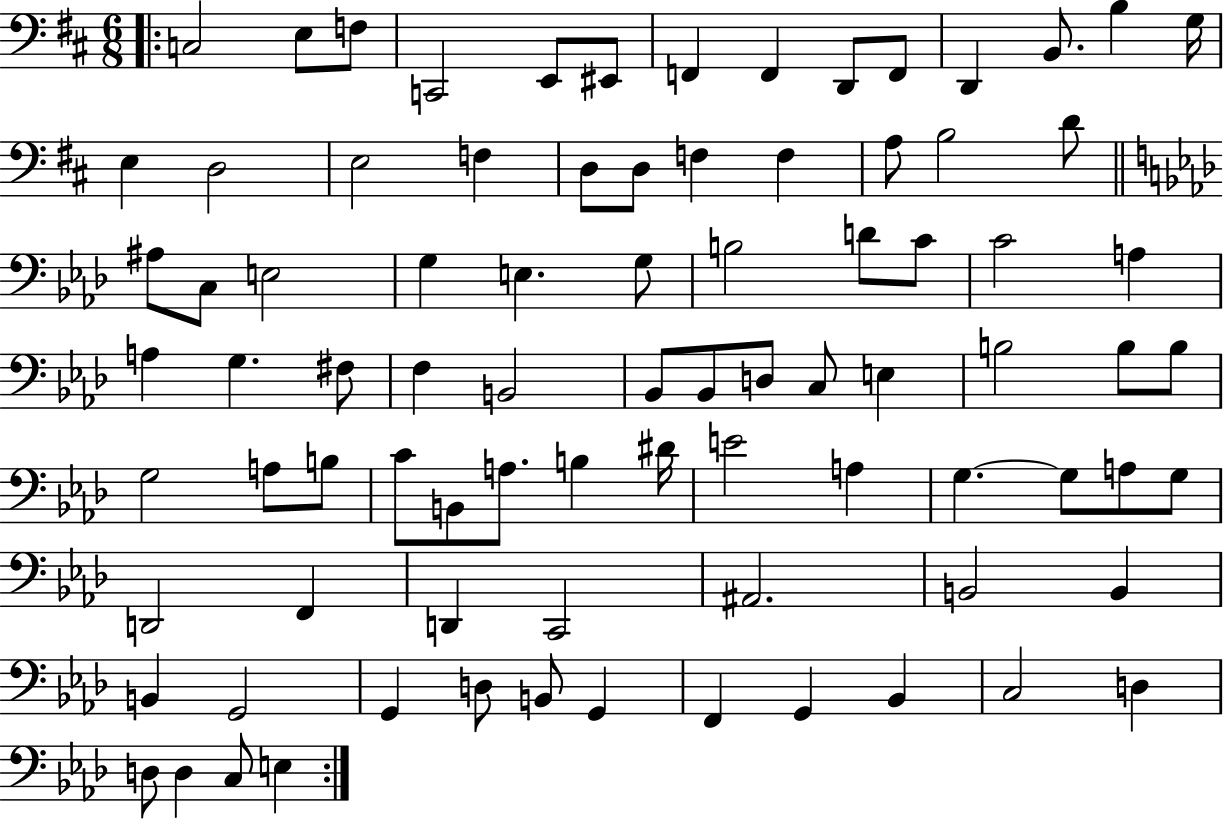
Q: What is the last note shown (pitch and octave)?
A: E3